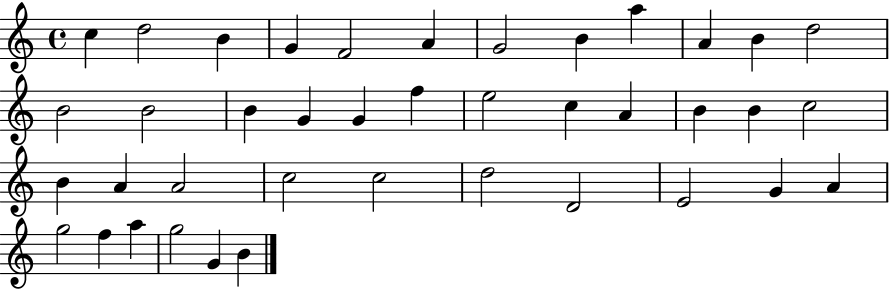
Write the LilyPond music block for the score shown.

{
  \clef treble
  \time 4/4
  \defaultTimeSignature
  \key c \major
  c''4 d''2 b'4 | g'4 f'2 a'4 | g'2 b'4 a''4 | a'4 b'4 d''2 | \break b'2 b'2 | b'4 g'4 g'4 f''4 | e''2 c''4 a'4 | b'4 b'4 c''2 | \break b'4 a'4 a'2 | c''2 c''2 | d''2 d'2 | e'2 g'4 a'4 | \break g''2 f''4 a''4 | g''2 g'4 b'4 | \bar "|."
}